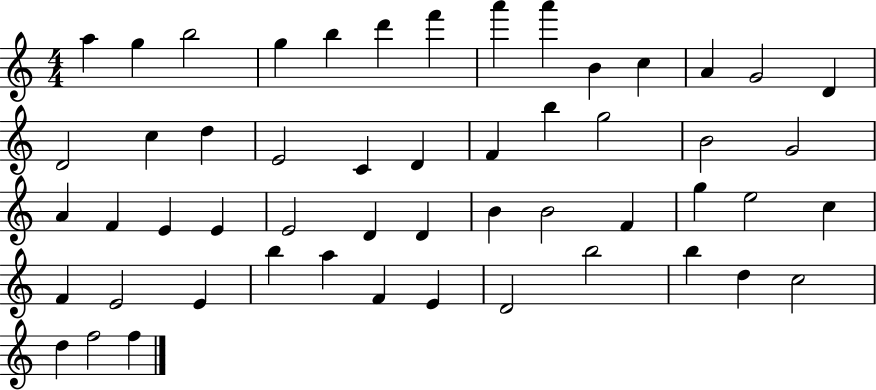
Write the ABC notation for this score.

X:1
T:
M:4/4
L:1/8
K:C
a2 g2 b4 | g2 b2 d'2 f'2 | a'2 a'2 B2 c2 | A2 G4 D2 |
D4 c2 d2 | E4 C2 D2 | F2 b2 g4 | B4 G4 |
A2 F2 E2 E2 | E4 D2 D2 | B2 B4 F2 | g2 e4 c2 |
F2 E4 E2 | b2 a2 F2 E2 | D4 b4 | b2 d2 c4 |
d2 f4 f2 |]